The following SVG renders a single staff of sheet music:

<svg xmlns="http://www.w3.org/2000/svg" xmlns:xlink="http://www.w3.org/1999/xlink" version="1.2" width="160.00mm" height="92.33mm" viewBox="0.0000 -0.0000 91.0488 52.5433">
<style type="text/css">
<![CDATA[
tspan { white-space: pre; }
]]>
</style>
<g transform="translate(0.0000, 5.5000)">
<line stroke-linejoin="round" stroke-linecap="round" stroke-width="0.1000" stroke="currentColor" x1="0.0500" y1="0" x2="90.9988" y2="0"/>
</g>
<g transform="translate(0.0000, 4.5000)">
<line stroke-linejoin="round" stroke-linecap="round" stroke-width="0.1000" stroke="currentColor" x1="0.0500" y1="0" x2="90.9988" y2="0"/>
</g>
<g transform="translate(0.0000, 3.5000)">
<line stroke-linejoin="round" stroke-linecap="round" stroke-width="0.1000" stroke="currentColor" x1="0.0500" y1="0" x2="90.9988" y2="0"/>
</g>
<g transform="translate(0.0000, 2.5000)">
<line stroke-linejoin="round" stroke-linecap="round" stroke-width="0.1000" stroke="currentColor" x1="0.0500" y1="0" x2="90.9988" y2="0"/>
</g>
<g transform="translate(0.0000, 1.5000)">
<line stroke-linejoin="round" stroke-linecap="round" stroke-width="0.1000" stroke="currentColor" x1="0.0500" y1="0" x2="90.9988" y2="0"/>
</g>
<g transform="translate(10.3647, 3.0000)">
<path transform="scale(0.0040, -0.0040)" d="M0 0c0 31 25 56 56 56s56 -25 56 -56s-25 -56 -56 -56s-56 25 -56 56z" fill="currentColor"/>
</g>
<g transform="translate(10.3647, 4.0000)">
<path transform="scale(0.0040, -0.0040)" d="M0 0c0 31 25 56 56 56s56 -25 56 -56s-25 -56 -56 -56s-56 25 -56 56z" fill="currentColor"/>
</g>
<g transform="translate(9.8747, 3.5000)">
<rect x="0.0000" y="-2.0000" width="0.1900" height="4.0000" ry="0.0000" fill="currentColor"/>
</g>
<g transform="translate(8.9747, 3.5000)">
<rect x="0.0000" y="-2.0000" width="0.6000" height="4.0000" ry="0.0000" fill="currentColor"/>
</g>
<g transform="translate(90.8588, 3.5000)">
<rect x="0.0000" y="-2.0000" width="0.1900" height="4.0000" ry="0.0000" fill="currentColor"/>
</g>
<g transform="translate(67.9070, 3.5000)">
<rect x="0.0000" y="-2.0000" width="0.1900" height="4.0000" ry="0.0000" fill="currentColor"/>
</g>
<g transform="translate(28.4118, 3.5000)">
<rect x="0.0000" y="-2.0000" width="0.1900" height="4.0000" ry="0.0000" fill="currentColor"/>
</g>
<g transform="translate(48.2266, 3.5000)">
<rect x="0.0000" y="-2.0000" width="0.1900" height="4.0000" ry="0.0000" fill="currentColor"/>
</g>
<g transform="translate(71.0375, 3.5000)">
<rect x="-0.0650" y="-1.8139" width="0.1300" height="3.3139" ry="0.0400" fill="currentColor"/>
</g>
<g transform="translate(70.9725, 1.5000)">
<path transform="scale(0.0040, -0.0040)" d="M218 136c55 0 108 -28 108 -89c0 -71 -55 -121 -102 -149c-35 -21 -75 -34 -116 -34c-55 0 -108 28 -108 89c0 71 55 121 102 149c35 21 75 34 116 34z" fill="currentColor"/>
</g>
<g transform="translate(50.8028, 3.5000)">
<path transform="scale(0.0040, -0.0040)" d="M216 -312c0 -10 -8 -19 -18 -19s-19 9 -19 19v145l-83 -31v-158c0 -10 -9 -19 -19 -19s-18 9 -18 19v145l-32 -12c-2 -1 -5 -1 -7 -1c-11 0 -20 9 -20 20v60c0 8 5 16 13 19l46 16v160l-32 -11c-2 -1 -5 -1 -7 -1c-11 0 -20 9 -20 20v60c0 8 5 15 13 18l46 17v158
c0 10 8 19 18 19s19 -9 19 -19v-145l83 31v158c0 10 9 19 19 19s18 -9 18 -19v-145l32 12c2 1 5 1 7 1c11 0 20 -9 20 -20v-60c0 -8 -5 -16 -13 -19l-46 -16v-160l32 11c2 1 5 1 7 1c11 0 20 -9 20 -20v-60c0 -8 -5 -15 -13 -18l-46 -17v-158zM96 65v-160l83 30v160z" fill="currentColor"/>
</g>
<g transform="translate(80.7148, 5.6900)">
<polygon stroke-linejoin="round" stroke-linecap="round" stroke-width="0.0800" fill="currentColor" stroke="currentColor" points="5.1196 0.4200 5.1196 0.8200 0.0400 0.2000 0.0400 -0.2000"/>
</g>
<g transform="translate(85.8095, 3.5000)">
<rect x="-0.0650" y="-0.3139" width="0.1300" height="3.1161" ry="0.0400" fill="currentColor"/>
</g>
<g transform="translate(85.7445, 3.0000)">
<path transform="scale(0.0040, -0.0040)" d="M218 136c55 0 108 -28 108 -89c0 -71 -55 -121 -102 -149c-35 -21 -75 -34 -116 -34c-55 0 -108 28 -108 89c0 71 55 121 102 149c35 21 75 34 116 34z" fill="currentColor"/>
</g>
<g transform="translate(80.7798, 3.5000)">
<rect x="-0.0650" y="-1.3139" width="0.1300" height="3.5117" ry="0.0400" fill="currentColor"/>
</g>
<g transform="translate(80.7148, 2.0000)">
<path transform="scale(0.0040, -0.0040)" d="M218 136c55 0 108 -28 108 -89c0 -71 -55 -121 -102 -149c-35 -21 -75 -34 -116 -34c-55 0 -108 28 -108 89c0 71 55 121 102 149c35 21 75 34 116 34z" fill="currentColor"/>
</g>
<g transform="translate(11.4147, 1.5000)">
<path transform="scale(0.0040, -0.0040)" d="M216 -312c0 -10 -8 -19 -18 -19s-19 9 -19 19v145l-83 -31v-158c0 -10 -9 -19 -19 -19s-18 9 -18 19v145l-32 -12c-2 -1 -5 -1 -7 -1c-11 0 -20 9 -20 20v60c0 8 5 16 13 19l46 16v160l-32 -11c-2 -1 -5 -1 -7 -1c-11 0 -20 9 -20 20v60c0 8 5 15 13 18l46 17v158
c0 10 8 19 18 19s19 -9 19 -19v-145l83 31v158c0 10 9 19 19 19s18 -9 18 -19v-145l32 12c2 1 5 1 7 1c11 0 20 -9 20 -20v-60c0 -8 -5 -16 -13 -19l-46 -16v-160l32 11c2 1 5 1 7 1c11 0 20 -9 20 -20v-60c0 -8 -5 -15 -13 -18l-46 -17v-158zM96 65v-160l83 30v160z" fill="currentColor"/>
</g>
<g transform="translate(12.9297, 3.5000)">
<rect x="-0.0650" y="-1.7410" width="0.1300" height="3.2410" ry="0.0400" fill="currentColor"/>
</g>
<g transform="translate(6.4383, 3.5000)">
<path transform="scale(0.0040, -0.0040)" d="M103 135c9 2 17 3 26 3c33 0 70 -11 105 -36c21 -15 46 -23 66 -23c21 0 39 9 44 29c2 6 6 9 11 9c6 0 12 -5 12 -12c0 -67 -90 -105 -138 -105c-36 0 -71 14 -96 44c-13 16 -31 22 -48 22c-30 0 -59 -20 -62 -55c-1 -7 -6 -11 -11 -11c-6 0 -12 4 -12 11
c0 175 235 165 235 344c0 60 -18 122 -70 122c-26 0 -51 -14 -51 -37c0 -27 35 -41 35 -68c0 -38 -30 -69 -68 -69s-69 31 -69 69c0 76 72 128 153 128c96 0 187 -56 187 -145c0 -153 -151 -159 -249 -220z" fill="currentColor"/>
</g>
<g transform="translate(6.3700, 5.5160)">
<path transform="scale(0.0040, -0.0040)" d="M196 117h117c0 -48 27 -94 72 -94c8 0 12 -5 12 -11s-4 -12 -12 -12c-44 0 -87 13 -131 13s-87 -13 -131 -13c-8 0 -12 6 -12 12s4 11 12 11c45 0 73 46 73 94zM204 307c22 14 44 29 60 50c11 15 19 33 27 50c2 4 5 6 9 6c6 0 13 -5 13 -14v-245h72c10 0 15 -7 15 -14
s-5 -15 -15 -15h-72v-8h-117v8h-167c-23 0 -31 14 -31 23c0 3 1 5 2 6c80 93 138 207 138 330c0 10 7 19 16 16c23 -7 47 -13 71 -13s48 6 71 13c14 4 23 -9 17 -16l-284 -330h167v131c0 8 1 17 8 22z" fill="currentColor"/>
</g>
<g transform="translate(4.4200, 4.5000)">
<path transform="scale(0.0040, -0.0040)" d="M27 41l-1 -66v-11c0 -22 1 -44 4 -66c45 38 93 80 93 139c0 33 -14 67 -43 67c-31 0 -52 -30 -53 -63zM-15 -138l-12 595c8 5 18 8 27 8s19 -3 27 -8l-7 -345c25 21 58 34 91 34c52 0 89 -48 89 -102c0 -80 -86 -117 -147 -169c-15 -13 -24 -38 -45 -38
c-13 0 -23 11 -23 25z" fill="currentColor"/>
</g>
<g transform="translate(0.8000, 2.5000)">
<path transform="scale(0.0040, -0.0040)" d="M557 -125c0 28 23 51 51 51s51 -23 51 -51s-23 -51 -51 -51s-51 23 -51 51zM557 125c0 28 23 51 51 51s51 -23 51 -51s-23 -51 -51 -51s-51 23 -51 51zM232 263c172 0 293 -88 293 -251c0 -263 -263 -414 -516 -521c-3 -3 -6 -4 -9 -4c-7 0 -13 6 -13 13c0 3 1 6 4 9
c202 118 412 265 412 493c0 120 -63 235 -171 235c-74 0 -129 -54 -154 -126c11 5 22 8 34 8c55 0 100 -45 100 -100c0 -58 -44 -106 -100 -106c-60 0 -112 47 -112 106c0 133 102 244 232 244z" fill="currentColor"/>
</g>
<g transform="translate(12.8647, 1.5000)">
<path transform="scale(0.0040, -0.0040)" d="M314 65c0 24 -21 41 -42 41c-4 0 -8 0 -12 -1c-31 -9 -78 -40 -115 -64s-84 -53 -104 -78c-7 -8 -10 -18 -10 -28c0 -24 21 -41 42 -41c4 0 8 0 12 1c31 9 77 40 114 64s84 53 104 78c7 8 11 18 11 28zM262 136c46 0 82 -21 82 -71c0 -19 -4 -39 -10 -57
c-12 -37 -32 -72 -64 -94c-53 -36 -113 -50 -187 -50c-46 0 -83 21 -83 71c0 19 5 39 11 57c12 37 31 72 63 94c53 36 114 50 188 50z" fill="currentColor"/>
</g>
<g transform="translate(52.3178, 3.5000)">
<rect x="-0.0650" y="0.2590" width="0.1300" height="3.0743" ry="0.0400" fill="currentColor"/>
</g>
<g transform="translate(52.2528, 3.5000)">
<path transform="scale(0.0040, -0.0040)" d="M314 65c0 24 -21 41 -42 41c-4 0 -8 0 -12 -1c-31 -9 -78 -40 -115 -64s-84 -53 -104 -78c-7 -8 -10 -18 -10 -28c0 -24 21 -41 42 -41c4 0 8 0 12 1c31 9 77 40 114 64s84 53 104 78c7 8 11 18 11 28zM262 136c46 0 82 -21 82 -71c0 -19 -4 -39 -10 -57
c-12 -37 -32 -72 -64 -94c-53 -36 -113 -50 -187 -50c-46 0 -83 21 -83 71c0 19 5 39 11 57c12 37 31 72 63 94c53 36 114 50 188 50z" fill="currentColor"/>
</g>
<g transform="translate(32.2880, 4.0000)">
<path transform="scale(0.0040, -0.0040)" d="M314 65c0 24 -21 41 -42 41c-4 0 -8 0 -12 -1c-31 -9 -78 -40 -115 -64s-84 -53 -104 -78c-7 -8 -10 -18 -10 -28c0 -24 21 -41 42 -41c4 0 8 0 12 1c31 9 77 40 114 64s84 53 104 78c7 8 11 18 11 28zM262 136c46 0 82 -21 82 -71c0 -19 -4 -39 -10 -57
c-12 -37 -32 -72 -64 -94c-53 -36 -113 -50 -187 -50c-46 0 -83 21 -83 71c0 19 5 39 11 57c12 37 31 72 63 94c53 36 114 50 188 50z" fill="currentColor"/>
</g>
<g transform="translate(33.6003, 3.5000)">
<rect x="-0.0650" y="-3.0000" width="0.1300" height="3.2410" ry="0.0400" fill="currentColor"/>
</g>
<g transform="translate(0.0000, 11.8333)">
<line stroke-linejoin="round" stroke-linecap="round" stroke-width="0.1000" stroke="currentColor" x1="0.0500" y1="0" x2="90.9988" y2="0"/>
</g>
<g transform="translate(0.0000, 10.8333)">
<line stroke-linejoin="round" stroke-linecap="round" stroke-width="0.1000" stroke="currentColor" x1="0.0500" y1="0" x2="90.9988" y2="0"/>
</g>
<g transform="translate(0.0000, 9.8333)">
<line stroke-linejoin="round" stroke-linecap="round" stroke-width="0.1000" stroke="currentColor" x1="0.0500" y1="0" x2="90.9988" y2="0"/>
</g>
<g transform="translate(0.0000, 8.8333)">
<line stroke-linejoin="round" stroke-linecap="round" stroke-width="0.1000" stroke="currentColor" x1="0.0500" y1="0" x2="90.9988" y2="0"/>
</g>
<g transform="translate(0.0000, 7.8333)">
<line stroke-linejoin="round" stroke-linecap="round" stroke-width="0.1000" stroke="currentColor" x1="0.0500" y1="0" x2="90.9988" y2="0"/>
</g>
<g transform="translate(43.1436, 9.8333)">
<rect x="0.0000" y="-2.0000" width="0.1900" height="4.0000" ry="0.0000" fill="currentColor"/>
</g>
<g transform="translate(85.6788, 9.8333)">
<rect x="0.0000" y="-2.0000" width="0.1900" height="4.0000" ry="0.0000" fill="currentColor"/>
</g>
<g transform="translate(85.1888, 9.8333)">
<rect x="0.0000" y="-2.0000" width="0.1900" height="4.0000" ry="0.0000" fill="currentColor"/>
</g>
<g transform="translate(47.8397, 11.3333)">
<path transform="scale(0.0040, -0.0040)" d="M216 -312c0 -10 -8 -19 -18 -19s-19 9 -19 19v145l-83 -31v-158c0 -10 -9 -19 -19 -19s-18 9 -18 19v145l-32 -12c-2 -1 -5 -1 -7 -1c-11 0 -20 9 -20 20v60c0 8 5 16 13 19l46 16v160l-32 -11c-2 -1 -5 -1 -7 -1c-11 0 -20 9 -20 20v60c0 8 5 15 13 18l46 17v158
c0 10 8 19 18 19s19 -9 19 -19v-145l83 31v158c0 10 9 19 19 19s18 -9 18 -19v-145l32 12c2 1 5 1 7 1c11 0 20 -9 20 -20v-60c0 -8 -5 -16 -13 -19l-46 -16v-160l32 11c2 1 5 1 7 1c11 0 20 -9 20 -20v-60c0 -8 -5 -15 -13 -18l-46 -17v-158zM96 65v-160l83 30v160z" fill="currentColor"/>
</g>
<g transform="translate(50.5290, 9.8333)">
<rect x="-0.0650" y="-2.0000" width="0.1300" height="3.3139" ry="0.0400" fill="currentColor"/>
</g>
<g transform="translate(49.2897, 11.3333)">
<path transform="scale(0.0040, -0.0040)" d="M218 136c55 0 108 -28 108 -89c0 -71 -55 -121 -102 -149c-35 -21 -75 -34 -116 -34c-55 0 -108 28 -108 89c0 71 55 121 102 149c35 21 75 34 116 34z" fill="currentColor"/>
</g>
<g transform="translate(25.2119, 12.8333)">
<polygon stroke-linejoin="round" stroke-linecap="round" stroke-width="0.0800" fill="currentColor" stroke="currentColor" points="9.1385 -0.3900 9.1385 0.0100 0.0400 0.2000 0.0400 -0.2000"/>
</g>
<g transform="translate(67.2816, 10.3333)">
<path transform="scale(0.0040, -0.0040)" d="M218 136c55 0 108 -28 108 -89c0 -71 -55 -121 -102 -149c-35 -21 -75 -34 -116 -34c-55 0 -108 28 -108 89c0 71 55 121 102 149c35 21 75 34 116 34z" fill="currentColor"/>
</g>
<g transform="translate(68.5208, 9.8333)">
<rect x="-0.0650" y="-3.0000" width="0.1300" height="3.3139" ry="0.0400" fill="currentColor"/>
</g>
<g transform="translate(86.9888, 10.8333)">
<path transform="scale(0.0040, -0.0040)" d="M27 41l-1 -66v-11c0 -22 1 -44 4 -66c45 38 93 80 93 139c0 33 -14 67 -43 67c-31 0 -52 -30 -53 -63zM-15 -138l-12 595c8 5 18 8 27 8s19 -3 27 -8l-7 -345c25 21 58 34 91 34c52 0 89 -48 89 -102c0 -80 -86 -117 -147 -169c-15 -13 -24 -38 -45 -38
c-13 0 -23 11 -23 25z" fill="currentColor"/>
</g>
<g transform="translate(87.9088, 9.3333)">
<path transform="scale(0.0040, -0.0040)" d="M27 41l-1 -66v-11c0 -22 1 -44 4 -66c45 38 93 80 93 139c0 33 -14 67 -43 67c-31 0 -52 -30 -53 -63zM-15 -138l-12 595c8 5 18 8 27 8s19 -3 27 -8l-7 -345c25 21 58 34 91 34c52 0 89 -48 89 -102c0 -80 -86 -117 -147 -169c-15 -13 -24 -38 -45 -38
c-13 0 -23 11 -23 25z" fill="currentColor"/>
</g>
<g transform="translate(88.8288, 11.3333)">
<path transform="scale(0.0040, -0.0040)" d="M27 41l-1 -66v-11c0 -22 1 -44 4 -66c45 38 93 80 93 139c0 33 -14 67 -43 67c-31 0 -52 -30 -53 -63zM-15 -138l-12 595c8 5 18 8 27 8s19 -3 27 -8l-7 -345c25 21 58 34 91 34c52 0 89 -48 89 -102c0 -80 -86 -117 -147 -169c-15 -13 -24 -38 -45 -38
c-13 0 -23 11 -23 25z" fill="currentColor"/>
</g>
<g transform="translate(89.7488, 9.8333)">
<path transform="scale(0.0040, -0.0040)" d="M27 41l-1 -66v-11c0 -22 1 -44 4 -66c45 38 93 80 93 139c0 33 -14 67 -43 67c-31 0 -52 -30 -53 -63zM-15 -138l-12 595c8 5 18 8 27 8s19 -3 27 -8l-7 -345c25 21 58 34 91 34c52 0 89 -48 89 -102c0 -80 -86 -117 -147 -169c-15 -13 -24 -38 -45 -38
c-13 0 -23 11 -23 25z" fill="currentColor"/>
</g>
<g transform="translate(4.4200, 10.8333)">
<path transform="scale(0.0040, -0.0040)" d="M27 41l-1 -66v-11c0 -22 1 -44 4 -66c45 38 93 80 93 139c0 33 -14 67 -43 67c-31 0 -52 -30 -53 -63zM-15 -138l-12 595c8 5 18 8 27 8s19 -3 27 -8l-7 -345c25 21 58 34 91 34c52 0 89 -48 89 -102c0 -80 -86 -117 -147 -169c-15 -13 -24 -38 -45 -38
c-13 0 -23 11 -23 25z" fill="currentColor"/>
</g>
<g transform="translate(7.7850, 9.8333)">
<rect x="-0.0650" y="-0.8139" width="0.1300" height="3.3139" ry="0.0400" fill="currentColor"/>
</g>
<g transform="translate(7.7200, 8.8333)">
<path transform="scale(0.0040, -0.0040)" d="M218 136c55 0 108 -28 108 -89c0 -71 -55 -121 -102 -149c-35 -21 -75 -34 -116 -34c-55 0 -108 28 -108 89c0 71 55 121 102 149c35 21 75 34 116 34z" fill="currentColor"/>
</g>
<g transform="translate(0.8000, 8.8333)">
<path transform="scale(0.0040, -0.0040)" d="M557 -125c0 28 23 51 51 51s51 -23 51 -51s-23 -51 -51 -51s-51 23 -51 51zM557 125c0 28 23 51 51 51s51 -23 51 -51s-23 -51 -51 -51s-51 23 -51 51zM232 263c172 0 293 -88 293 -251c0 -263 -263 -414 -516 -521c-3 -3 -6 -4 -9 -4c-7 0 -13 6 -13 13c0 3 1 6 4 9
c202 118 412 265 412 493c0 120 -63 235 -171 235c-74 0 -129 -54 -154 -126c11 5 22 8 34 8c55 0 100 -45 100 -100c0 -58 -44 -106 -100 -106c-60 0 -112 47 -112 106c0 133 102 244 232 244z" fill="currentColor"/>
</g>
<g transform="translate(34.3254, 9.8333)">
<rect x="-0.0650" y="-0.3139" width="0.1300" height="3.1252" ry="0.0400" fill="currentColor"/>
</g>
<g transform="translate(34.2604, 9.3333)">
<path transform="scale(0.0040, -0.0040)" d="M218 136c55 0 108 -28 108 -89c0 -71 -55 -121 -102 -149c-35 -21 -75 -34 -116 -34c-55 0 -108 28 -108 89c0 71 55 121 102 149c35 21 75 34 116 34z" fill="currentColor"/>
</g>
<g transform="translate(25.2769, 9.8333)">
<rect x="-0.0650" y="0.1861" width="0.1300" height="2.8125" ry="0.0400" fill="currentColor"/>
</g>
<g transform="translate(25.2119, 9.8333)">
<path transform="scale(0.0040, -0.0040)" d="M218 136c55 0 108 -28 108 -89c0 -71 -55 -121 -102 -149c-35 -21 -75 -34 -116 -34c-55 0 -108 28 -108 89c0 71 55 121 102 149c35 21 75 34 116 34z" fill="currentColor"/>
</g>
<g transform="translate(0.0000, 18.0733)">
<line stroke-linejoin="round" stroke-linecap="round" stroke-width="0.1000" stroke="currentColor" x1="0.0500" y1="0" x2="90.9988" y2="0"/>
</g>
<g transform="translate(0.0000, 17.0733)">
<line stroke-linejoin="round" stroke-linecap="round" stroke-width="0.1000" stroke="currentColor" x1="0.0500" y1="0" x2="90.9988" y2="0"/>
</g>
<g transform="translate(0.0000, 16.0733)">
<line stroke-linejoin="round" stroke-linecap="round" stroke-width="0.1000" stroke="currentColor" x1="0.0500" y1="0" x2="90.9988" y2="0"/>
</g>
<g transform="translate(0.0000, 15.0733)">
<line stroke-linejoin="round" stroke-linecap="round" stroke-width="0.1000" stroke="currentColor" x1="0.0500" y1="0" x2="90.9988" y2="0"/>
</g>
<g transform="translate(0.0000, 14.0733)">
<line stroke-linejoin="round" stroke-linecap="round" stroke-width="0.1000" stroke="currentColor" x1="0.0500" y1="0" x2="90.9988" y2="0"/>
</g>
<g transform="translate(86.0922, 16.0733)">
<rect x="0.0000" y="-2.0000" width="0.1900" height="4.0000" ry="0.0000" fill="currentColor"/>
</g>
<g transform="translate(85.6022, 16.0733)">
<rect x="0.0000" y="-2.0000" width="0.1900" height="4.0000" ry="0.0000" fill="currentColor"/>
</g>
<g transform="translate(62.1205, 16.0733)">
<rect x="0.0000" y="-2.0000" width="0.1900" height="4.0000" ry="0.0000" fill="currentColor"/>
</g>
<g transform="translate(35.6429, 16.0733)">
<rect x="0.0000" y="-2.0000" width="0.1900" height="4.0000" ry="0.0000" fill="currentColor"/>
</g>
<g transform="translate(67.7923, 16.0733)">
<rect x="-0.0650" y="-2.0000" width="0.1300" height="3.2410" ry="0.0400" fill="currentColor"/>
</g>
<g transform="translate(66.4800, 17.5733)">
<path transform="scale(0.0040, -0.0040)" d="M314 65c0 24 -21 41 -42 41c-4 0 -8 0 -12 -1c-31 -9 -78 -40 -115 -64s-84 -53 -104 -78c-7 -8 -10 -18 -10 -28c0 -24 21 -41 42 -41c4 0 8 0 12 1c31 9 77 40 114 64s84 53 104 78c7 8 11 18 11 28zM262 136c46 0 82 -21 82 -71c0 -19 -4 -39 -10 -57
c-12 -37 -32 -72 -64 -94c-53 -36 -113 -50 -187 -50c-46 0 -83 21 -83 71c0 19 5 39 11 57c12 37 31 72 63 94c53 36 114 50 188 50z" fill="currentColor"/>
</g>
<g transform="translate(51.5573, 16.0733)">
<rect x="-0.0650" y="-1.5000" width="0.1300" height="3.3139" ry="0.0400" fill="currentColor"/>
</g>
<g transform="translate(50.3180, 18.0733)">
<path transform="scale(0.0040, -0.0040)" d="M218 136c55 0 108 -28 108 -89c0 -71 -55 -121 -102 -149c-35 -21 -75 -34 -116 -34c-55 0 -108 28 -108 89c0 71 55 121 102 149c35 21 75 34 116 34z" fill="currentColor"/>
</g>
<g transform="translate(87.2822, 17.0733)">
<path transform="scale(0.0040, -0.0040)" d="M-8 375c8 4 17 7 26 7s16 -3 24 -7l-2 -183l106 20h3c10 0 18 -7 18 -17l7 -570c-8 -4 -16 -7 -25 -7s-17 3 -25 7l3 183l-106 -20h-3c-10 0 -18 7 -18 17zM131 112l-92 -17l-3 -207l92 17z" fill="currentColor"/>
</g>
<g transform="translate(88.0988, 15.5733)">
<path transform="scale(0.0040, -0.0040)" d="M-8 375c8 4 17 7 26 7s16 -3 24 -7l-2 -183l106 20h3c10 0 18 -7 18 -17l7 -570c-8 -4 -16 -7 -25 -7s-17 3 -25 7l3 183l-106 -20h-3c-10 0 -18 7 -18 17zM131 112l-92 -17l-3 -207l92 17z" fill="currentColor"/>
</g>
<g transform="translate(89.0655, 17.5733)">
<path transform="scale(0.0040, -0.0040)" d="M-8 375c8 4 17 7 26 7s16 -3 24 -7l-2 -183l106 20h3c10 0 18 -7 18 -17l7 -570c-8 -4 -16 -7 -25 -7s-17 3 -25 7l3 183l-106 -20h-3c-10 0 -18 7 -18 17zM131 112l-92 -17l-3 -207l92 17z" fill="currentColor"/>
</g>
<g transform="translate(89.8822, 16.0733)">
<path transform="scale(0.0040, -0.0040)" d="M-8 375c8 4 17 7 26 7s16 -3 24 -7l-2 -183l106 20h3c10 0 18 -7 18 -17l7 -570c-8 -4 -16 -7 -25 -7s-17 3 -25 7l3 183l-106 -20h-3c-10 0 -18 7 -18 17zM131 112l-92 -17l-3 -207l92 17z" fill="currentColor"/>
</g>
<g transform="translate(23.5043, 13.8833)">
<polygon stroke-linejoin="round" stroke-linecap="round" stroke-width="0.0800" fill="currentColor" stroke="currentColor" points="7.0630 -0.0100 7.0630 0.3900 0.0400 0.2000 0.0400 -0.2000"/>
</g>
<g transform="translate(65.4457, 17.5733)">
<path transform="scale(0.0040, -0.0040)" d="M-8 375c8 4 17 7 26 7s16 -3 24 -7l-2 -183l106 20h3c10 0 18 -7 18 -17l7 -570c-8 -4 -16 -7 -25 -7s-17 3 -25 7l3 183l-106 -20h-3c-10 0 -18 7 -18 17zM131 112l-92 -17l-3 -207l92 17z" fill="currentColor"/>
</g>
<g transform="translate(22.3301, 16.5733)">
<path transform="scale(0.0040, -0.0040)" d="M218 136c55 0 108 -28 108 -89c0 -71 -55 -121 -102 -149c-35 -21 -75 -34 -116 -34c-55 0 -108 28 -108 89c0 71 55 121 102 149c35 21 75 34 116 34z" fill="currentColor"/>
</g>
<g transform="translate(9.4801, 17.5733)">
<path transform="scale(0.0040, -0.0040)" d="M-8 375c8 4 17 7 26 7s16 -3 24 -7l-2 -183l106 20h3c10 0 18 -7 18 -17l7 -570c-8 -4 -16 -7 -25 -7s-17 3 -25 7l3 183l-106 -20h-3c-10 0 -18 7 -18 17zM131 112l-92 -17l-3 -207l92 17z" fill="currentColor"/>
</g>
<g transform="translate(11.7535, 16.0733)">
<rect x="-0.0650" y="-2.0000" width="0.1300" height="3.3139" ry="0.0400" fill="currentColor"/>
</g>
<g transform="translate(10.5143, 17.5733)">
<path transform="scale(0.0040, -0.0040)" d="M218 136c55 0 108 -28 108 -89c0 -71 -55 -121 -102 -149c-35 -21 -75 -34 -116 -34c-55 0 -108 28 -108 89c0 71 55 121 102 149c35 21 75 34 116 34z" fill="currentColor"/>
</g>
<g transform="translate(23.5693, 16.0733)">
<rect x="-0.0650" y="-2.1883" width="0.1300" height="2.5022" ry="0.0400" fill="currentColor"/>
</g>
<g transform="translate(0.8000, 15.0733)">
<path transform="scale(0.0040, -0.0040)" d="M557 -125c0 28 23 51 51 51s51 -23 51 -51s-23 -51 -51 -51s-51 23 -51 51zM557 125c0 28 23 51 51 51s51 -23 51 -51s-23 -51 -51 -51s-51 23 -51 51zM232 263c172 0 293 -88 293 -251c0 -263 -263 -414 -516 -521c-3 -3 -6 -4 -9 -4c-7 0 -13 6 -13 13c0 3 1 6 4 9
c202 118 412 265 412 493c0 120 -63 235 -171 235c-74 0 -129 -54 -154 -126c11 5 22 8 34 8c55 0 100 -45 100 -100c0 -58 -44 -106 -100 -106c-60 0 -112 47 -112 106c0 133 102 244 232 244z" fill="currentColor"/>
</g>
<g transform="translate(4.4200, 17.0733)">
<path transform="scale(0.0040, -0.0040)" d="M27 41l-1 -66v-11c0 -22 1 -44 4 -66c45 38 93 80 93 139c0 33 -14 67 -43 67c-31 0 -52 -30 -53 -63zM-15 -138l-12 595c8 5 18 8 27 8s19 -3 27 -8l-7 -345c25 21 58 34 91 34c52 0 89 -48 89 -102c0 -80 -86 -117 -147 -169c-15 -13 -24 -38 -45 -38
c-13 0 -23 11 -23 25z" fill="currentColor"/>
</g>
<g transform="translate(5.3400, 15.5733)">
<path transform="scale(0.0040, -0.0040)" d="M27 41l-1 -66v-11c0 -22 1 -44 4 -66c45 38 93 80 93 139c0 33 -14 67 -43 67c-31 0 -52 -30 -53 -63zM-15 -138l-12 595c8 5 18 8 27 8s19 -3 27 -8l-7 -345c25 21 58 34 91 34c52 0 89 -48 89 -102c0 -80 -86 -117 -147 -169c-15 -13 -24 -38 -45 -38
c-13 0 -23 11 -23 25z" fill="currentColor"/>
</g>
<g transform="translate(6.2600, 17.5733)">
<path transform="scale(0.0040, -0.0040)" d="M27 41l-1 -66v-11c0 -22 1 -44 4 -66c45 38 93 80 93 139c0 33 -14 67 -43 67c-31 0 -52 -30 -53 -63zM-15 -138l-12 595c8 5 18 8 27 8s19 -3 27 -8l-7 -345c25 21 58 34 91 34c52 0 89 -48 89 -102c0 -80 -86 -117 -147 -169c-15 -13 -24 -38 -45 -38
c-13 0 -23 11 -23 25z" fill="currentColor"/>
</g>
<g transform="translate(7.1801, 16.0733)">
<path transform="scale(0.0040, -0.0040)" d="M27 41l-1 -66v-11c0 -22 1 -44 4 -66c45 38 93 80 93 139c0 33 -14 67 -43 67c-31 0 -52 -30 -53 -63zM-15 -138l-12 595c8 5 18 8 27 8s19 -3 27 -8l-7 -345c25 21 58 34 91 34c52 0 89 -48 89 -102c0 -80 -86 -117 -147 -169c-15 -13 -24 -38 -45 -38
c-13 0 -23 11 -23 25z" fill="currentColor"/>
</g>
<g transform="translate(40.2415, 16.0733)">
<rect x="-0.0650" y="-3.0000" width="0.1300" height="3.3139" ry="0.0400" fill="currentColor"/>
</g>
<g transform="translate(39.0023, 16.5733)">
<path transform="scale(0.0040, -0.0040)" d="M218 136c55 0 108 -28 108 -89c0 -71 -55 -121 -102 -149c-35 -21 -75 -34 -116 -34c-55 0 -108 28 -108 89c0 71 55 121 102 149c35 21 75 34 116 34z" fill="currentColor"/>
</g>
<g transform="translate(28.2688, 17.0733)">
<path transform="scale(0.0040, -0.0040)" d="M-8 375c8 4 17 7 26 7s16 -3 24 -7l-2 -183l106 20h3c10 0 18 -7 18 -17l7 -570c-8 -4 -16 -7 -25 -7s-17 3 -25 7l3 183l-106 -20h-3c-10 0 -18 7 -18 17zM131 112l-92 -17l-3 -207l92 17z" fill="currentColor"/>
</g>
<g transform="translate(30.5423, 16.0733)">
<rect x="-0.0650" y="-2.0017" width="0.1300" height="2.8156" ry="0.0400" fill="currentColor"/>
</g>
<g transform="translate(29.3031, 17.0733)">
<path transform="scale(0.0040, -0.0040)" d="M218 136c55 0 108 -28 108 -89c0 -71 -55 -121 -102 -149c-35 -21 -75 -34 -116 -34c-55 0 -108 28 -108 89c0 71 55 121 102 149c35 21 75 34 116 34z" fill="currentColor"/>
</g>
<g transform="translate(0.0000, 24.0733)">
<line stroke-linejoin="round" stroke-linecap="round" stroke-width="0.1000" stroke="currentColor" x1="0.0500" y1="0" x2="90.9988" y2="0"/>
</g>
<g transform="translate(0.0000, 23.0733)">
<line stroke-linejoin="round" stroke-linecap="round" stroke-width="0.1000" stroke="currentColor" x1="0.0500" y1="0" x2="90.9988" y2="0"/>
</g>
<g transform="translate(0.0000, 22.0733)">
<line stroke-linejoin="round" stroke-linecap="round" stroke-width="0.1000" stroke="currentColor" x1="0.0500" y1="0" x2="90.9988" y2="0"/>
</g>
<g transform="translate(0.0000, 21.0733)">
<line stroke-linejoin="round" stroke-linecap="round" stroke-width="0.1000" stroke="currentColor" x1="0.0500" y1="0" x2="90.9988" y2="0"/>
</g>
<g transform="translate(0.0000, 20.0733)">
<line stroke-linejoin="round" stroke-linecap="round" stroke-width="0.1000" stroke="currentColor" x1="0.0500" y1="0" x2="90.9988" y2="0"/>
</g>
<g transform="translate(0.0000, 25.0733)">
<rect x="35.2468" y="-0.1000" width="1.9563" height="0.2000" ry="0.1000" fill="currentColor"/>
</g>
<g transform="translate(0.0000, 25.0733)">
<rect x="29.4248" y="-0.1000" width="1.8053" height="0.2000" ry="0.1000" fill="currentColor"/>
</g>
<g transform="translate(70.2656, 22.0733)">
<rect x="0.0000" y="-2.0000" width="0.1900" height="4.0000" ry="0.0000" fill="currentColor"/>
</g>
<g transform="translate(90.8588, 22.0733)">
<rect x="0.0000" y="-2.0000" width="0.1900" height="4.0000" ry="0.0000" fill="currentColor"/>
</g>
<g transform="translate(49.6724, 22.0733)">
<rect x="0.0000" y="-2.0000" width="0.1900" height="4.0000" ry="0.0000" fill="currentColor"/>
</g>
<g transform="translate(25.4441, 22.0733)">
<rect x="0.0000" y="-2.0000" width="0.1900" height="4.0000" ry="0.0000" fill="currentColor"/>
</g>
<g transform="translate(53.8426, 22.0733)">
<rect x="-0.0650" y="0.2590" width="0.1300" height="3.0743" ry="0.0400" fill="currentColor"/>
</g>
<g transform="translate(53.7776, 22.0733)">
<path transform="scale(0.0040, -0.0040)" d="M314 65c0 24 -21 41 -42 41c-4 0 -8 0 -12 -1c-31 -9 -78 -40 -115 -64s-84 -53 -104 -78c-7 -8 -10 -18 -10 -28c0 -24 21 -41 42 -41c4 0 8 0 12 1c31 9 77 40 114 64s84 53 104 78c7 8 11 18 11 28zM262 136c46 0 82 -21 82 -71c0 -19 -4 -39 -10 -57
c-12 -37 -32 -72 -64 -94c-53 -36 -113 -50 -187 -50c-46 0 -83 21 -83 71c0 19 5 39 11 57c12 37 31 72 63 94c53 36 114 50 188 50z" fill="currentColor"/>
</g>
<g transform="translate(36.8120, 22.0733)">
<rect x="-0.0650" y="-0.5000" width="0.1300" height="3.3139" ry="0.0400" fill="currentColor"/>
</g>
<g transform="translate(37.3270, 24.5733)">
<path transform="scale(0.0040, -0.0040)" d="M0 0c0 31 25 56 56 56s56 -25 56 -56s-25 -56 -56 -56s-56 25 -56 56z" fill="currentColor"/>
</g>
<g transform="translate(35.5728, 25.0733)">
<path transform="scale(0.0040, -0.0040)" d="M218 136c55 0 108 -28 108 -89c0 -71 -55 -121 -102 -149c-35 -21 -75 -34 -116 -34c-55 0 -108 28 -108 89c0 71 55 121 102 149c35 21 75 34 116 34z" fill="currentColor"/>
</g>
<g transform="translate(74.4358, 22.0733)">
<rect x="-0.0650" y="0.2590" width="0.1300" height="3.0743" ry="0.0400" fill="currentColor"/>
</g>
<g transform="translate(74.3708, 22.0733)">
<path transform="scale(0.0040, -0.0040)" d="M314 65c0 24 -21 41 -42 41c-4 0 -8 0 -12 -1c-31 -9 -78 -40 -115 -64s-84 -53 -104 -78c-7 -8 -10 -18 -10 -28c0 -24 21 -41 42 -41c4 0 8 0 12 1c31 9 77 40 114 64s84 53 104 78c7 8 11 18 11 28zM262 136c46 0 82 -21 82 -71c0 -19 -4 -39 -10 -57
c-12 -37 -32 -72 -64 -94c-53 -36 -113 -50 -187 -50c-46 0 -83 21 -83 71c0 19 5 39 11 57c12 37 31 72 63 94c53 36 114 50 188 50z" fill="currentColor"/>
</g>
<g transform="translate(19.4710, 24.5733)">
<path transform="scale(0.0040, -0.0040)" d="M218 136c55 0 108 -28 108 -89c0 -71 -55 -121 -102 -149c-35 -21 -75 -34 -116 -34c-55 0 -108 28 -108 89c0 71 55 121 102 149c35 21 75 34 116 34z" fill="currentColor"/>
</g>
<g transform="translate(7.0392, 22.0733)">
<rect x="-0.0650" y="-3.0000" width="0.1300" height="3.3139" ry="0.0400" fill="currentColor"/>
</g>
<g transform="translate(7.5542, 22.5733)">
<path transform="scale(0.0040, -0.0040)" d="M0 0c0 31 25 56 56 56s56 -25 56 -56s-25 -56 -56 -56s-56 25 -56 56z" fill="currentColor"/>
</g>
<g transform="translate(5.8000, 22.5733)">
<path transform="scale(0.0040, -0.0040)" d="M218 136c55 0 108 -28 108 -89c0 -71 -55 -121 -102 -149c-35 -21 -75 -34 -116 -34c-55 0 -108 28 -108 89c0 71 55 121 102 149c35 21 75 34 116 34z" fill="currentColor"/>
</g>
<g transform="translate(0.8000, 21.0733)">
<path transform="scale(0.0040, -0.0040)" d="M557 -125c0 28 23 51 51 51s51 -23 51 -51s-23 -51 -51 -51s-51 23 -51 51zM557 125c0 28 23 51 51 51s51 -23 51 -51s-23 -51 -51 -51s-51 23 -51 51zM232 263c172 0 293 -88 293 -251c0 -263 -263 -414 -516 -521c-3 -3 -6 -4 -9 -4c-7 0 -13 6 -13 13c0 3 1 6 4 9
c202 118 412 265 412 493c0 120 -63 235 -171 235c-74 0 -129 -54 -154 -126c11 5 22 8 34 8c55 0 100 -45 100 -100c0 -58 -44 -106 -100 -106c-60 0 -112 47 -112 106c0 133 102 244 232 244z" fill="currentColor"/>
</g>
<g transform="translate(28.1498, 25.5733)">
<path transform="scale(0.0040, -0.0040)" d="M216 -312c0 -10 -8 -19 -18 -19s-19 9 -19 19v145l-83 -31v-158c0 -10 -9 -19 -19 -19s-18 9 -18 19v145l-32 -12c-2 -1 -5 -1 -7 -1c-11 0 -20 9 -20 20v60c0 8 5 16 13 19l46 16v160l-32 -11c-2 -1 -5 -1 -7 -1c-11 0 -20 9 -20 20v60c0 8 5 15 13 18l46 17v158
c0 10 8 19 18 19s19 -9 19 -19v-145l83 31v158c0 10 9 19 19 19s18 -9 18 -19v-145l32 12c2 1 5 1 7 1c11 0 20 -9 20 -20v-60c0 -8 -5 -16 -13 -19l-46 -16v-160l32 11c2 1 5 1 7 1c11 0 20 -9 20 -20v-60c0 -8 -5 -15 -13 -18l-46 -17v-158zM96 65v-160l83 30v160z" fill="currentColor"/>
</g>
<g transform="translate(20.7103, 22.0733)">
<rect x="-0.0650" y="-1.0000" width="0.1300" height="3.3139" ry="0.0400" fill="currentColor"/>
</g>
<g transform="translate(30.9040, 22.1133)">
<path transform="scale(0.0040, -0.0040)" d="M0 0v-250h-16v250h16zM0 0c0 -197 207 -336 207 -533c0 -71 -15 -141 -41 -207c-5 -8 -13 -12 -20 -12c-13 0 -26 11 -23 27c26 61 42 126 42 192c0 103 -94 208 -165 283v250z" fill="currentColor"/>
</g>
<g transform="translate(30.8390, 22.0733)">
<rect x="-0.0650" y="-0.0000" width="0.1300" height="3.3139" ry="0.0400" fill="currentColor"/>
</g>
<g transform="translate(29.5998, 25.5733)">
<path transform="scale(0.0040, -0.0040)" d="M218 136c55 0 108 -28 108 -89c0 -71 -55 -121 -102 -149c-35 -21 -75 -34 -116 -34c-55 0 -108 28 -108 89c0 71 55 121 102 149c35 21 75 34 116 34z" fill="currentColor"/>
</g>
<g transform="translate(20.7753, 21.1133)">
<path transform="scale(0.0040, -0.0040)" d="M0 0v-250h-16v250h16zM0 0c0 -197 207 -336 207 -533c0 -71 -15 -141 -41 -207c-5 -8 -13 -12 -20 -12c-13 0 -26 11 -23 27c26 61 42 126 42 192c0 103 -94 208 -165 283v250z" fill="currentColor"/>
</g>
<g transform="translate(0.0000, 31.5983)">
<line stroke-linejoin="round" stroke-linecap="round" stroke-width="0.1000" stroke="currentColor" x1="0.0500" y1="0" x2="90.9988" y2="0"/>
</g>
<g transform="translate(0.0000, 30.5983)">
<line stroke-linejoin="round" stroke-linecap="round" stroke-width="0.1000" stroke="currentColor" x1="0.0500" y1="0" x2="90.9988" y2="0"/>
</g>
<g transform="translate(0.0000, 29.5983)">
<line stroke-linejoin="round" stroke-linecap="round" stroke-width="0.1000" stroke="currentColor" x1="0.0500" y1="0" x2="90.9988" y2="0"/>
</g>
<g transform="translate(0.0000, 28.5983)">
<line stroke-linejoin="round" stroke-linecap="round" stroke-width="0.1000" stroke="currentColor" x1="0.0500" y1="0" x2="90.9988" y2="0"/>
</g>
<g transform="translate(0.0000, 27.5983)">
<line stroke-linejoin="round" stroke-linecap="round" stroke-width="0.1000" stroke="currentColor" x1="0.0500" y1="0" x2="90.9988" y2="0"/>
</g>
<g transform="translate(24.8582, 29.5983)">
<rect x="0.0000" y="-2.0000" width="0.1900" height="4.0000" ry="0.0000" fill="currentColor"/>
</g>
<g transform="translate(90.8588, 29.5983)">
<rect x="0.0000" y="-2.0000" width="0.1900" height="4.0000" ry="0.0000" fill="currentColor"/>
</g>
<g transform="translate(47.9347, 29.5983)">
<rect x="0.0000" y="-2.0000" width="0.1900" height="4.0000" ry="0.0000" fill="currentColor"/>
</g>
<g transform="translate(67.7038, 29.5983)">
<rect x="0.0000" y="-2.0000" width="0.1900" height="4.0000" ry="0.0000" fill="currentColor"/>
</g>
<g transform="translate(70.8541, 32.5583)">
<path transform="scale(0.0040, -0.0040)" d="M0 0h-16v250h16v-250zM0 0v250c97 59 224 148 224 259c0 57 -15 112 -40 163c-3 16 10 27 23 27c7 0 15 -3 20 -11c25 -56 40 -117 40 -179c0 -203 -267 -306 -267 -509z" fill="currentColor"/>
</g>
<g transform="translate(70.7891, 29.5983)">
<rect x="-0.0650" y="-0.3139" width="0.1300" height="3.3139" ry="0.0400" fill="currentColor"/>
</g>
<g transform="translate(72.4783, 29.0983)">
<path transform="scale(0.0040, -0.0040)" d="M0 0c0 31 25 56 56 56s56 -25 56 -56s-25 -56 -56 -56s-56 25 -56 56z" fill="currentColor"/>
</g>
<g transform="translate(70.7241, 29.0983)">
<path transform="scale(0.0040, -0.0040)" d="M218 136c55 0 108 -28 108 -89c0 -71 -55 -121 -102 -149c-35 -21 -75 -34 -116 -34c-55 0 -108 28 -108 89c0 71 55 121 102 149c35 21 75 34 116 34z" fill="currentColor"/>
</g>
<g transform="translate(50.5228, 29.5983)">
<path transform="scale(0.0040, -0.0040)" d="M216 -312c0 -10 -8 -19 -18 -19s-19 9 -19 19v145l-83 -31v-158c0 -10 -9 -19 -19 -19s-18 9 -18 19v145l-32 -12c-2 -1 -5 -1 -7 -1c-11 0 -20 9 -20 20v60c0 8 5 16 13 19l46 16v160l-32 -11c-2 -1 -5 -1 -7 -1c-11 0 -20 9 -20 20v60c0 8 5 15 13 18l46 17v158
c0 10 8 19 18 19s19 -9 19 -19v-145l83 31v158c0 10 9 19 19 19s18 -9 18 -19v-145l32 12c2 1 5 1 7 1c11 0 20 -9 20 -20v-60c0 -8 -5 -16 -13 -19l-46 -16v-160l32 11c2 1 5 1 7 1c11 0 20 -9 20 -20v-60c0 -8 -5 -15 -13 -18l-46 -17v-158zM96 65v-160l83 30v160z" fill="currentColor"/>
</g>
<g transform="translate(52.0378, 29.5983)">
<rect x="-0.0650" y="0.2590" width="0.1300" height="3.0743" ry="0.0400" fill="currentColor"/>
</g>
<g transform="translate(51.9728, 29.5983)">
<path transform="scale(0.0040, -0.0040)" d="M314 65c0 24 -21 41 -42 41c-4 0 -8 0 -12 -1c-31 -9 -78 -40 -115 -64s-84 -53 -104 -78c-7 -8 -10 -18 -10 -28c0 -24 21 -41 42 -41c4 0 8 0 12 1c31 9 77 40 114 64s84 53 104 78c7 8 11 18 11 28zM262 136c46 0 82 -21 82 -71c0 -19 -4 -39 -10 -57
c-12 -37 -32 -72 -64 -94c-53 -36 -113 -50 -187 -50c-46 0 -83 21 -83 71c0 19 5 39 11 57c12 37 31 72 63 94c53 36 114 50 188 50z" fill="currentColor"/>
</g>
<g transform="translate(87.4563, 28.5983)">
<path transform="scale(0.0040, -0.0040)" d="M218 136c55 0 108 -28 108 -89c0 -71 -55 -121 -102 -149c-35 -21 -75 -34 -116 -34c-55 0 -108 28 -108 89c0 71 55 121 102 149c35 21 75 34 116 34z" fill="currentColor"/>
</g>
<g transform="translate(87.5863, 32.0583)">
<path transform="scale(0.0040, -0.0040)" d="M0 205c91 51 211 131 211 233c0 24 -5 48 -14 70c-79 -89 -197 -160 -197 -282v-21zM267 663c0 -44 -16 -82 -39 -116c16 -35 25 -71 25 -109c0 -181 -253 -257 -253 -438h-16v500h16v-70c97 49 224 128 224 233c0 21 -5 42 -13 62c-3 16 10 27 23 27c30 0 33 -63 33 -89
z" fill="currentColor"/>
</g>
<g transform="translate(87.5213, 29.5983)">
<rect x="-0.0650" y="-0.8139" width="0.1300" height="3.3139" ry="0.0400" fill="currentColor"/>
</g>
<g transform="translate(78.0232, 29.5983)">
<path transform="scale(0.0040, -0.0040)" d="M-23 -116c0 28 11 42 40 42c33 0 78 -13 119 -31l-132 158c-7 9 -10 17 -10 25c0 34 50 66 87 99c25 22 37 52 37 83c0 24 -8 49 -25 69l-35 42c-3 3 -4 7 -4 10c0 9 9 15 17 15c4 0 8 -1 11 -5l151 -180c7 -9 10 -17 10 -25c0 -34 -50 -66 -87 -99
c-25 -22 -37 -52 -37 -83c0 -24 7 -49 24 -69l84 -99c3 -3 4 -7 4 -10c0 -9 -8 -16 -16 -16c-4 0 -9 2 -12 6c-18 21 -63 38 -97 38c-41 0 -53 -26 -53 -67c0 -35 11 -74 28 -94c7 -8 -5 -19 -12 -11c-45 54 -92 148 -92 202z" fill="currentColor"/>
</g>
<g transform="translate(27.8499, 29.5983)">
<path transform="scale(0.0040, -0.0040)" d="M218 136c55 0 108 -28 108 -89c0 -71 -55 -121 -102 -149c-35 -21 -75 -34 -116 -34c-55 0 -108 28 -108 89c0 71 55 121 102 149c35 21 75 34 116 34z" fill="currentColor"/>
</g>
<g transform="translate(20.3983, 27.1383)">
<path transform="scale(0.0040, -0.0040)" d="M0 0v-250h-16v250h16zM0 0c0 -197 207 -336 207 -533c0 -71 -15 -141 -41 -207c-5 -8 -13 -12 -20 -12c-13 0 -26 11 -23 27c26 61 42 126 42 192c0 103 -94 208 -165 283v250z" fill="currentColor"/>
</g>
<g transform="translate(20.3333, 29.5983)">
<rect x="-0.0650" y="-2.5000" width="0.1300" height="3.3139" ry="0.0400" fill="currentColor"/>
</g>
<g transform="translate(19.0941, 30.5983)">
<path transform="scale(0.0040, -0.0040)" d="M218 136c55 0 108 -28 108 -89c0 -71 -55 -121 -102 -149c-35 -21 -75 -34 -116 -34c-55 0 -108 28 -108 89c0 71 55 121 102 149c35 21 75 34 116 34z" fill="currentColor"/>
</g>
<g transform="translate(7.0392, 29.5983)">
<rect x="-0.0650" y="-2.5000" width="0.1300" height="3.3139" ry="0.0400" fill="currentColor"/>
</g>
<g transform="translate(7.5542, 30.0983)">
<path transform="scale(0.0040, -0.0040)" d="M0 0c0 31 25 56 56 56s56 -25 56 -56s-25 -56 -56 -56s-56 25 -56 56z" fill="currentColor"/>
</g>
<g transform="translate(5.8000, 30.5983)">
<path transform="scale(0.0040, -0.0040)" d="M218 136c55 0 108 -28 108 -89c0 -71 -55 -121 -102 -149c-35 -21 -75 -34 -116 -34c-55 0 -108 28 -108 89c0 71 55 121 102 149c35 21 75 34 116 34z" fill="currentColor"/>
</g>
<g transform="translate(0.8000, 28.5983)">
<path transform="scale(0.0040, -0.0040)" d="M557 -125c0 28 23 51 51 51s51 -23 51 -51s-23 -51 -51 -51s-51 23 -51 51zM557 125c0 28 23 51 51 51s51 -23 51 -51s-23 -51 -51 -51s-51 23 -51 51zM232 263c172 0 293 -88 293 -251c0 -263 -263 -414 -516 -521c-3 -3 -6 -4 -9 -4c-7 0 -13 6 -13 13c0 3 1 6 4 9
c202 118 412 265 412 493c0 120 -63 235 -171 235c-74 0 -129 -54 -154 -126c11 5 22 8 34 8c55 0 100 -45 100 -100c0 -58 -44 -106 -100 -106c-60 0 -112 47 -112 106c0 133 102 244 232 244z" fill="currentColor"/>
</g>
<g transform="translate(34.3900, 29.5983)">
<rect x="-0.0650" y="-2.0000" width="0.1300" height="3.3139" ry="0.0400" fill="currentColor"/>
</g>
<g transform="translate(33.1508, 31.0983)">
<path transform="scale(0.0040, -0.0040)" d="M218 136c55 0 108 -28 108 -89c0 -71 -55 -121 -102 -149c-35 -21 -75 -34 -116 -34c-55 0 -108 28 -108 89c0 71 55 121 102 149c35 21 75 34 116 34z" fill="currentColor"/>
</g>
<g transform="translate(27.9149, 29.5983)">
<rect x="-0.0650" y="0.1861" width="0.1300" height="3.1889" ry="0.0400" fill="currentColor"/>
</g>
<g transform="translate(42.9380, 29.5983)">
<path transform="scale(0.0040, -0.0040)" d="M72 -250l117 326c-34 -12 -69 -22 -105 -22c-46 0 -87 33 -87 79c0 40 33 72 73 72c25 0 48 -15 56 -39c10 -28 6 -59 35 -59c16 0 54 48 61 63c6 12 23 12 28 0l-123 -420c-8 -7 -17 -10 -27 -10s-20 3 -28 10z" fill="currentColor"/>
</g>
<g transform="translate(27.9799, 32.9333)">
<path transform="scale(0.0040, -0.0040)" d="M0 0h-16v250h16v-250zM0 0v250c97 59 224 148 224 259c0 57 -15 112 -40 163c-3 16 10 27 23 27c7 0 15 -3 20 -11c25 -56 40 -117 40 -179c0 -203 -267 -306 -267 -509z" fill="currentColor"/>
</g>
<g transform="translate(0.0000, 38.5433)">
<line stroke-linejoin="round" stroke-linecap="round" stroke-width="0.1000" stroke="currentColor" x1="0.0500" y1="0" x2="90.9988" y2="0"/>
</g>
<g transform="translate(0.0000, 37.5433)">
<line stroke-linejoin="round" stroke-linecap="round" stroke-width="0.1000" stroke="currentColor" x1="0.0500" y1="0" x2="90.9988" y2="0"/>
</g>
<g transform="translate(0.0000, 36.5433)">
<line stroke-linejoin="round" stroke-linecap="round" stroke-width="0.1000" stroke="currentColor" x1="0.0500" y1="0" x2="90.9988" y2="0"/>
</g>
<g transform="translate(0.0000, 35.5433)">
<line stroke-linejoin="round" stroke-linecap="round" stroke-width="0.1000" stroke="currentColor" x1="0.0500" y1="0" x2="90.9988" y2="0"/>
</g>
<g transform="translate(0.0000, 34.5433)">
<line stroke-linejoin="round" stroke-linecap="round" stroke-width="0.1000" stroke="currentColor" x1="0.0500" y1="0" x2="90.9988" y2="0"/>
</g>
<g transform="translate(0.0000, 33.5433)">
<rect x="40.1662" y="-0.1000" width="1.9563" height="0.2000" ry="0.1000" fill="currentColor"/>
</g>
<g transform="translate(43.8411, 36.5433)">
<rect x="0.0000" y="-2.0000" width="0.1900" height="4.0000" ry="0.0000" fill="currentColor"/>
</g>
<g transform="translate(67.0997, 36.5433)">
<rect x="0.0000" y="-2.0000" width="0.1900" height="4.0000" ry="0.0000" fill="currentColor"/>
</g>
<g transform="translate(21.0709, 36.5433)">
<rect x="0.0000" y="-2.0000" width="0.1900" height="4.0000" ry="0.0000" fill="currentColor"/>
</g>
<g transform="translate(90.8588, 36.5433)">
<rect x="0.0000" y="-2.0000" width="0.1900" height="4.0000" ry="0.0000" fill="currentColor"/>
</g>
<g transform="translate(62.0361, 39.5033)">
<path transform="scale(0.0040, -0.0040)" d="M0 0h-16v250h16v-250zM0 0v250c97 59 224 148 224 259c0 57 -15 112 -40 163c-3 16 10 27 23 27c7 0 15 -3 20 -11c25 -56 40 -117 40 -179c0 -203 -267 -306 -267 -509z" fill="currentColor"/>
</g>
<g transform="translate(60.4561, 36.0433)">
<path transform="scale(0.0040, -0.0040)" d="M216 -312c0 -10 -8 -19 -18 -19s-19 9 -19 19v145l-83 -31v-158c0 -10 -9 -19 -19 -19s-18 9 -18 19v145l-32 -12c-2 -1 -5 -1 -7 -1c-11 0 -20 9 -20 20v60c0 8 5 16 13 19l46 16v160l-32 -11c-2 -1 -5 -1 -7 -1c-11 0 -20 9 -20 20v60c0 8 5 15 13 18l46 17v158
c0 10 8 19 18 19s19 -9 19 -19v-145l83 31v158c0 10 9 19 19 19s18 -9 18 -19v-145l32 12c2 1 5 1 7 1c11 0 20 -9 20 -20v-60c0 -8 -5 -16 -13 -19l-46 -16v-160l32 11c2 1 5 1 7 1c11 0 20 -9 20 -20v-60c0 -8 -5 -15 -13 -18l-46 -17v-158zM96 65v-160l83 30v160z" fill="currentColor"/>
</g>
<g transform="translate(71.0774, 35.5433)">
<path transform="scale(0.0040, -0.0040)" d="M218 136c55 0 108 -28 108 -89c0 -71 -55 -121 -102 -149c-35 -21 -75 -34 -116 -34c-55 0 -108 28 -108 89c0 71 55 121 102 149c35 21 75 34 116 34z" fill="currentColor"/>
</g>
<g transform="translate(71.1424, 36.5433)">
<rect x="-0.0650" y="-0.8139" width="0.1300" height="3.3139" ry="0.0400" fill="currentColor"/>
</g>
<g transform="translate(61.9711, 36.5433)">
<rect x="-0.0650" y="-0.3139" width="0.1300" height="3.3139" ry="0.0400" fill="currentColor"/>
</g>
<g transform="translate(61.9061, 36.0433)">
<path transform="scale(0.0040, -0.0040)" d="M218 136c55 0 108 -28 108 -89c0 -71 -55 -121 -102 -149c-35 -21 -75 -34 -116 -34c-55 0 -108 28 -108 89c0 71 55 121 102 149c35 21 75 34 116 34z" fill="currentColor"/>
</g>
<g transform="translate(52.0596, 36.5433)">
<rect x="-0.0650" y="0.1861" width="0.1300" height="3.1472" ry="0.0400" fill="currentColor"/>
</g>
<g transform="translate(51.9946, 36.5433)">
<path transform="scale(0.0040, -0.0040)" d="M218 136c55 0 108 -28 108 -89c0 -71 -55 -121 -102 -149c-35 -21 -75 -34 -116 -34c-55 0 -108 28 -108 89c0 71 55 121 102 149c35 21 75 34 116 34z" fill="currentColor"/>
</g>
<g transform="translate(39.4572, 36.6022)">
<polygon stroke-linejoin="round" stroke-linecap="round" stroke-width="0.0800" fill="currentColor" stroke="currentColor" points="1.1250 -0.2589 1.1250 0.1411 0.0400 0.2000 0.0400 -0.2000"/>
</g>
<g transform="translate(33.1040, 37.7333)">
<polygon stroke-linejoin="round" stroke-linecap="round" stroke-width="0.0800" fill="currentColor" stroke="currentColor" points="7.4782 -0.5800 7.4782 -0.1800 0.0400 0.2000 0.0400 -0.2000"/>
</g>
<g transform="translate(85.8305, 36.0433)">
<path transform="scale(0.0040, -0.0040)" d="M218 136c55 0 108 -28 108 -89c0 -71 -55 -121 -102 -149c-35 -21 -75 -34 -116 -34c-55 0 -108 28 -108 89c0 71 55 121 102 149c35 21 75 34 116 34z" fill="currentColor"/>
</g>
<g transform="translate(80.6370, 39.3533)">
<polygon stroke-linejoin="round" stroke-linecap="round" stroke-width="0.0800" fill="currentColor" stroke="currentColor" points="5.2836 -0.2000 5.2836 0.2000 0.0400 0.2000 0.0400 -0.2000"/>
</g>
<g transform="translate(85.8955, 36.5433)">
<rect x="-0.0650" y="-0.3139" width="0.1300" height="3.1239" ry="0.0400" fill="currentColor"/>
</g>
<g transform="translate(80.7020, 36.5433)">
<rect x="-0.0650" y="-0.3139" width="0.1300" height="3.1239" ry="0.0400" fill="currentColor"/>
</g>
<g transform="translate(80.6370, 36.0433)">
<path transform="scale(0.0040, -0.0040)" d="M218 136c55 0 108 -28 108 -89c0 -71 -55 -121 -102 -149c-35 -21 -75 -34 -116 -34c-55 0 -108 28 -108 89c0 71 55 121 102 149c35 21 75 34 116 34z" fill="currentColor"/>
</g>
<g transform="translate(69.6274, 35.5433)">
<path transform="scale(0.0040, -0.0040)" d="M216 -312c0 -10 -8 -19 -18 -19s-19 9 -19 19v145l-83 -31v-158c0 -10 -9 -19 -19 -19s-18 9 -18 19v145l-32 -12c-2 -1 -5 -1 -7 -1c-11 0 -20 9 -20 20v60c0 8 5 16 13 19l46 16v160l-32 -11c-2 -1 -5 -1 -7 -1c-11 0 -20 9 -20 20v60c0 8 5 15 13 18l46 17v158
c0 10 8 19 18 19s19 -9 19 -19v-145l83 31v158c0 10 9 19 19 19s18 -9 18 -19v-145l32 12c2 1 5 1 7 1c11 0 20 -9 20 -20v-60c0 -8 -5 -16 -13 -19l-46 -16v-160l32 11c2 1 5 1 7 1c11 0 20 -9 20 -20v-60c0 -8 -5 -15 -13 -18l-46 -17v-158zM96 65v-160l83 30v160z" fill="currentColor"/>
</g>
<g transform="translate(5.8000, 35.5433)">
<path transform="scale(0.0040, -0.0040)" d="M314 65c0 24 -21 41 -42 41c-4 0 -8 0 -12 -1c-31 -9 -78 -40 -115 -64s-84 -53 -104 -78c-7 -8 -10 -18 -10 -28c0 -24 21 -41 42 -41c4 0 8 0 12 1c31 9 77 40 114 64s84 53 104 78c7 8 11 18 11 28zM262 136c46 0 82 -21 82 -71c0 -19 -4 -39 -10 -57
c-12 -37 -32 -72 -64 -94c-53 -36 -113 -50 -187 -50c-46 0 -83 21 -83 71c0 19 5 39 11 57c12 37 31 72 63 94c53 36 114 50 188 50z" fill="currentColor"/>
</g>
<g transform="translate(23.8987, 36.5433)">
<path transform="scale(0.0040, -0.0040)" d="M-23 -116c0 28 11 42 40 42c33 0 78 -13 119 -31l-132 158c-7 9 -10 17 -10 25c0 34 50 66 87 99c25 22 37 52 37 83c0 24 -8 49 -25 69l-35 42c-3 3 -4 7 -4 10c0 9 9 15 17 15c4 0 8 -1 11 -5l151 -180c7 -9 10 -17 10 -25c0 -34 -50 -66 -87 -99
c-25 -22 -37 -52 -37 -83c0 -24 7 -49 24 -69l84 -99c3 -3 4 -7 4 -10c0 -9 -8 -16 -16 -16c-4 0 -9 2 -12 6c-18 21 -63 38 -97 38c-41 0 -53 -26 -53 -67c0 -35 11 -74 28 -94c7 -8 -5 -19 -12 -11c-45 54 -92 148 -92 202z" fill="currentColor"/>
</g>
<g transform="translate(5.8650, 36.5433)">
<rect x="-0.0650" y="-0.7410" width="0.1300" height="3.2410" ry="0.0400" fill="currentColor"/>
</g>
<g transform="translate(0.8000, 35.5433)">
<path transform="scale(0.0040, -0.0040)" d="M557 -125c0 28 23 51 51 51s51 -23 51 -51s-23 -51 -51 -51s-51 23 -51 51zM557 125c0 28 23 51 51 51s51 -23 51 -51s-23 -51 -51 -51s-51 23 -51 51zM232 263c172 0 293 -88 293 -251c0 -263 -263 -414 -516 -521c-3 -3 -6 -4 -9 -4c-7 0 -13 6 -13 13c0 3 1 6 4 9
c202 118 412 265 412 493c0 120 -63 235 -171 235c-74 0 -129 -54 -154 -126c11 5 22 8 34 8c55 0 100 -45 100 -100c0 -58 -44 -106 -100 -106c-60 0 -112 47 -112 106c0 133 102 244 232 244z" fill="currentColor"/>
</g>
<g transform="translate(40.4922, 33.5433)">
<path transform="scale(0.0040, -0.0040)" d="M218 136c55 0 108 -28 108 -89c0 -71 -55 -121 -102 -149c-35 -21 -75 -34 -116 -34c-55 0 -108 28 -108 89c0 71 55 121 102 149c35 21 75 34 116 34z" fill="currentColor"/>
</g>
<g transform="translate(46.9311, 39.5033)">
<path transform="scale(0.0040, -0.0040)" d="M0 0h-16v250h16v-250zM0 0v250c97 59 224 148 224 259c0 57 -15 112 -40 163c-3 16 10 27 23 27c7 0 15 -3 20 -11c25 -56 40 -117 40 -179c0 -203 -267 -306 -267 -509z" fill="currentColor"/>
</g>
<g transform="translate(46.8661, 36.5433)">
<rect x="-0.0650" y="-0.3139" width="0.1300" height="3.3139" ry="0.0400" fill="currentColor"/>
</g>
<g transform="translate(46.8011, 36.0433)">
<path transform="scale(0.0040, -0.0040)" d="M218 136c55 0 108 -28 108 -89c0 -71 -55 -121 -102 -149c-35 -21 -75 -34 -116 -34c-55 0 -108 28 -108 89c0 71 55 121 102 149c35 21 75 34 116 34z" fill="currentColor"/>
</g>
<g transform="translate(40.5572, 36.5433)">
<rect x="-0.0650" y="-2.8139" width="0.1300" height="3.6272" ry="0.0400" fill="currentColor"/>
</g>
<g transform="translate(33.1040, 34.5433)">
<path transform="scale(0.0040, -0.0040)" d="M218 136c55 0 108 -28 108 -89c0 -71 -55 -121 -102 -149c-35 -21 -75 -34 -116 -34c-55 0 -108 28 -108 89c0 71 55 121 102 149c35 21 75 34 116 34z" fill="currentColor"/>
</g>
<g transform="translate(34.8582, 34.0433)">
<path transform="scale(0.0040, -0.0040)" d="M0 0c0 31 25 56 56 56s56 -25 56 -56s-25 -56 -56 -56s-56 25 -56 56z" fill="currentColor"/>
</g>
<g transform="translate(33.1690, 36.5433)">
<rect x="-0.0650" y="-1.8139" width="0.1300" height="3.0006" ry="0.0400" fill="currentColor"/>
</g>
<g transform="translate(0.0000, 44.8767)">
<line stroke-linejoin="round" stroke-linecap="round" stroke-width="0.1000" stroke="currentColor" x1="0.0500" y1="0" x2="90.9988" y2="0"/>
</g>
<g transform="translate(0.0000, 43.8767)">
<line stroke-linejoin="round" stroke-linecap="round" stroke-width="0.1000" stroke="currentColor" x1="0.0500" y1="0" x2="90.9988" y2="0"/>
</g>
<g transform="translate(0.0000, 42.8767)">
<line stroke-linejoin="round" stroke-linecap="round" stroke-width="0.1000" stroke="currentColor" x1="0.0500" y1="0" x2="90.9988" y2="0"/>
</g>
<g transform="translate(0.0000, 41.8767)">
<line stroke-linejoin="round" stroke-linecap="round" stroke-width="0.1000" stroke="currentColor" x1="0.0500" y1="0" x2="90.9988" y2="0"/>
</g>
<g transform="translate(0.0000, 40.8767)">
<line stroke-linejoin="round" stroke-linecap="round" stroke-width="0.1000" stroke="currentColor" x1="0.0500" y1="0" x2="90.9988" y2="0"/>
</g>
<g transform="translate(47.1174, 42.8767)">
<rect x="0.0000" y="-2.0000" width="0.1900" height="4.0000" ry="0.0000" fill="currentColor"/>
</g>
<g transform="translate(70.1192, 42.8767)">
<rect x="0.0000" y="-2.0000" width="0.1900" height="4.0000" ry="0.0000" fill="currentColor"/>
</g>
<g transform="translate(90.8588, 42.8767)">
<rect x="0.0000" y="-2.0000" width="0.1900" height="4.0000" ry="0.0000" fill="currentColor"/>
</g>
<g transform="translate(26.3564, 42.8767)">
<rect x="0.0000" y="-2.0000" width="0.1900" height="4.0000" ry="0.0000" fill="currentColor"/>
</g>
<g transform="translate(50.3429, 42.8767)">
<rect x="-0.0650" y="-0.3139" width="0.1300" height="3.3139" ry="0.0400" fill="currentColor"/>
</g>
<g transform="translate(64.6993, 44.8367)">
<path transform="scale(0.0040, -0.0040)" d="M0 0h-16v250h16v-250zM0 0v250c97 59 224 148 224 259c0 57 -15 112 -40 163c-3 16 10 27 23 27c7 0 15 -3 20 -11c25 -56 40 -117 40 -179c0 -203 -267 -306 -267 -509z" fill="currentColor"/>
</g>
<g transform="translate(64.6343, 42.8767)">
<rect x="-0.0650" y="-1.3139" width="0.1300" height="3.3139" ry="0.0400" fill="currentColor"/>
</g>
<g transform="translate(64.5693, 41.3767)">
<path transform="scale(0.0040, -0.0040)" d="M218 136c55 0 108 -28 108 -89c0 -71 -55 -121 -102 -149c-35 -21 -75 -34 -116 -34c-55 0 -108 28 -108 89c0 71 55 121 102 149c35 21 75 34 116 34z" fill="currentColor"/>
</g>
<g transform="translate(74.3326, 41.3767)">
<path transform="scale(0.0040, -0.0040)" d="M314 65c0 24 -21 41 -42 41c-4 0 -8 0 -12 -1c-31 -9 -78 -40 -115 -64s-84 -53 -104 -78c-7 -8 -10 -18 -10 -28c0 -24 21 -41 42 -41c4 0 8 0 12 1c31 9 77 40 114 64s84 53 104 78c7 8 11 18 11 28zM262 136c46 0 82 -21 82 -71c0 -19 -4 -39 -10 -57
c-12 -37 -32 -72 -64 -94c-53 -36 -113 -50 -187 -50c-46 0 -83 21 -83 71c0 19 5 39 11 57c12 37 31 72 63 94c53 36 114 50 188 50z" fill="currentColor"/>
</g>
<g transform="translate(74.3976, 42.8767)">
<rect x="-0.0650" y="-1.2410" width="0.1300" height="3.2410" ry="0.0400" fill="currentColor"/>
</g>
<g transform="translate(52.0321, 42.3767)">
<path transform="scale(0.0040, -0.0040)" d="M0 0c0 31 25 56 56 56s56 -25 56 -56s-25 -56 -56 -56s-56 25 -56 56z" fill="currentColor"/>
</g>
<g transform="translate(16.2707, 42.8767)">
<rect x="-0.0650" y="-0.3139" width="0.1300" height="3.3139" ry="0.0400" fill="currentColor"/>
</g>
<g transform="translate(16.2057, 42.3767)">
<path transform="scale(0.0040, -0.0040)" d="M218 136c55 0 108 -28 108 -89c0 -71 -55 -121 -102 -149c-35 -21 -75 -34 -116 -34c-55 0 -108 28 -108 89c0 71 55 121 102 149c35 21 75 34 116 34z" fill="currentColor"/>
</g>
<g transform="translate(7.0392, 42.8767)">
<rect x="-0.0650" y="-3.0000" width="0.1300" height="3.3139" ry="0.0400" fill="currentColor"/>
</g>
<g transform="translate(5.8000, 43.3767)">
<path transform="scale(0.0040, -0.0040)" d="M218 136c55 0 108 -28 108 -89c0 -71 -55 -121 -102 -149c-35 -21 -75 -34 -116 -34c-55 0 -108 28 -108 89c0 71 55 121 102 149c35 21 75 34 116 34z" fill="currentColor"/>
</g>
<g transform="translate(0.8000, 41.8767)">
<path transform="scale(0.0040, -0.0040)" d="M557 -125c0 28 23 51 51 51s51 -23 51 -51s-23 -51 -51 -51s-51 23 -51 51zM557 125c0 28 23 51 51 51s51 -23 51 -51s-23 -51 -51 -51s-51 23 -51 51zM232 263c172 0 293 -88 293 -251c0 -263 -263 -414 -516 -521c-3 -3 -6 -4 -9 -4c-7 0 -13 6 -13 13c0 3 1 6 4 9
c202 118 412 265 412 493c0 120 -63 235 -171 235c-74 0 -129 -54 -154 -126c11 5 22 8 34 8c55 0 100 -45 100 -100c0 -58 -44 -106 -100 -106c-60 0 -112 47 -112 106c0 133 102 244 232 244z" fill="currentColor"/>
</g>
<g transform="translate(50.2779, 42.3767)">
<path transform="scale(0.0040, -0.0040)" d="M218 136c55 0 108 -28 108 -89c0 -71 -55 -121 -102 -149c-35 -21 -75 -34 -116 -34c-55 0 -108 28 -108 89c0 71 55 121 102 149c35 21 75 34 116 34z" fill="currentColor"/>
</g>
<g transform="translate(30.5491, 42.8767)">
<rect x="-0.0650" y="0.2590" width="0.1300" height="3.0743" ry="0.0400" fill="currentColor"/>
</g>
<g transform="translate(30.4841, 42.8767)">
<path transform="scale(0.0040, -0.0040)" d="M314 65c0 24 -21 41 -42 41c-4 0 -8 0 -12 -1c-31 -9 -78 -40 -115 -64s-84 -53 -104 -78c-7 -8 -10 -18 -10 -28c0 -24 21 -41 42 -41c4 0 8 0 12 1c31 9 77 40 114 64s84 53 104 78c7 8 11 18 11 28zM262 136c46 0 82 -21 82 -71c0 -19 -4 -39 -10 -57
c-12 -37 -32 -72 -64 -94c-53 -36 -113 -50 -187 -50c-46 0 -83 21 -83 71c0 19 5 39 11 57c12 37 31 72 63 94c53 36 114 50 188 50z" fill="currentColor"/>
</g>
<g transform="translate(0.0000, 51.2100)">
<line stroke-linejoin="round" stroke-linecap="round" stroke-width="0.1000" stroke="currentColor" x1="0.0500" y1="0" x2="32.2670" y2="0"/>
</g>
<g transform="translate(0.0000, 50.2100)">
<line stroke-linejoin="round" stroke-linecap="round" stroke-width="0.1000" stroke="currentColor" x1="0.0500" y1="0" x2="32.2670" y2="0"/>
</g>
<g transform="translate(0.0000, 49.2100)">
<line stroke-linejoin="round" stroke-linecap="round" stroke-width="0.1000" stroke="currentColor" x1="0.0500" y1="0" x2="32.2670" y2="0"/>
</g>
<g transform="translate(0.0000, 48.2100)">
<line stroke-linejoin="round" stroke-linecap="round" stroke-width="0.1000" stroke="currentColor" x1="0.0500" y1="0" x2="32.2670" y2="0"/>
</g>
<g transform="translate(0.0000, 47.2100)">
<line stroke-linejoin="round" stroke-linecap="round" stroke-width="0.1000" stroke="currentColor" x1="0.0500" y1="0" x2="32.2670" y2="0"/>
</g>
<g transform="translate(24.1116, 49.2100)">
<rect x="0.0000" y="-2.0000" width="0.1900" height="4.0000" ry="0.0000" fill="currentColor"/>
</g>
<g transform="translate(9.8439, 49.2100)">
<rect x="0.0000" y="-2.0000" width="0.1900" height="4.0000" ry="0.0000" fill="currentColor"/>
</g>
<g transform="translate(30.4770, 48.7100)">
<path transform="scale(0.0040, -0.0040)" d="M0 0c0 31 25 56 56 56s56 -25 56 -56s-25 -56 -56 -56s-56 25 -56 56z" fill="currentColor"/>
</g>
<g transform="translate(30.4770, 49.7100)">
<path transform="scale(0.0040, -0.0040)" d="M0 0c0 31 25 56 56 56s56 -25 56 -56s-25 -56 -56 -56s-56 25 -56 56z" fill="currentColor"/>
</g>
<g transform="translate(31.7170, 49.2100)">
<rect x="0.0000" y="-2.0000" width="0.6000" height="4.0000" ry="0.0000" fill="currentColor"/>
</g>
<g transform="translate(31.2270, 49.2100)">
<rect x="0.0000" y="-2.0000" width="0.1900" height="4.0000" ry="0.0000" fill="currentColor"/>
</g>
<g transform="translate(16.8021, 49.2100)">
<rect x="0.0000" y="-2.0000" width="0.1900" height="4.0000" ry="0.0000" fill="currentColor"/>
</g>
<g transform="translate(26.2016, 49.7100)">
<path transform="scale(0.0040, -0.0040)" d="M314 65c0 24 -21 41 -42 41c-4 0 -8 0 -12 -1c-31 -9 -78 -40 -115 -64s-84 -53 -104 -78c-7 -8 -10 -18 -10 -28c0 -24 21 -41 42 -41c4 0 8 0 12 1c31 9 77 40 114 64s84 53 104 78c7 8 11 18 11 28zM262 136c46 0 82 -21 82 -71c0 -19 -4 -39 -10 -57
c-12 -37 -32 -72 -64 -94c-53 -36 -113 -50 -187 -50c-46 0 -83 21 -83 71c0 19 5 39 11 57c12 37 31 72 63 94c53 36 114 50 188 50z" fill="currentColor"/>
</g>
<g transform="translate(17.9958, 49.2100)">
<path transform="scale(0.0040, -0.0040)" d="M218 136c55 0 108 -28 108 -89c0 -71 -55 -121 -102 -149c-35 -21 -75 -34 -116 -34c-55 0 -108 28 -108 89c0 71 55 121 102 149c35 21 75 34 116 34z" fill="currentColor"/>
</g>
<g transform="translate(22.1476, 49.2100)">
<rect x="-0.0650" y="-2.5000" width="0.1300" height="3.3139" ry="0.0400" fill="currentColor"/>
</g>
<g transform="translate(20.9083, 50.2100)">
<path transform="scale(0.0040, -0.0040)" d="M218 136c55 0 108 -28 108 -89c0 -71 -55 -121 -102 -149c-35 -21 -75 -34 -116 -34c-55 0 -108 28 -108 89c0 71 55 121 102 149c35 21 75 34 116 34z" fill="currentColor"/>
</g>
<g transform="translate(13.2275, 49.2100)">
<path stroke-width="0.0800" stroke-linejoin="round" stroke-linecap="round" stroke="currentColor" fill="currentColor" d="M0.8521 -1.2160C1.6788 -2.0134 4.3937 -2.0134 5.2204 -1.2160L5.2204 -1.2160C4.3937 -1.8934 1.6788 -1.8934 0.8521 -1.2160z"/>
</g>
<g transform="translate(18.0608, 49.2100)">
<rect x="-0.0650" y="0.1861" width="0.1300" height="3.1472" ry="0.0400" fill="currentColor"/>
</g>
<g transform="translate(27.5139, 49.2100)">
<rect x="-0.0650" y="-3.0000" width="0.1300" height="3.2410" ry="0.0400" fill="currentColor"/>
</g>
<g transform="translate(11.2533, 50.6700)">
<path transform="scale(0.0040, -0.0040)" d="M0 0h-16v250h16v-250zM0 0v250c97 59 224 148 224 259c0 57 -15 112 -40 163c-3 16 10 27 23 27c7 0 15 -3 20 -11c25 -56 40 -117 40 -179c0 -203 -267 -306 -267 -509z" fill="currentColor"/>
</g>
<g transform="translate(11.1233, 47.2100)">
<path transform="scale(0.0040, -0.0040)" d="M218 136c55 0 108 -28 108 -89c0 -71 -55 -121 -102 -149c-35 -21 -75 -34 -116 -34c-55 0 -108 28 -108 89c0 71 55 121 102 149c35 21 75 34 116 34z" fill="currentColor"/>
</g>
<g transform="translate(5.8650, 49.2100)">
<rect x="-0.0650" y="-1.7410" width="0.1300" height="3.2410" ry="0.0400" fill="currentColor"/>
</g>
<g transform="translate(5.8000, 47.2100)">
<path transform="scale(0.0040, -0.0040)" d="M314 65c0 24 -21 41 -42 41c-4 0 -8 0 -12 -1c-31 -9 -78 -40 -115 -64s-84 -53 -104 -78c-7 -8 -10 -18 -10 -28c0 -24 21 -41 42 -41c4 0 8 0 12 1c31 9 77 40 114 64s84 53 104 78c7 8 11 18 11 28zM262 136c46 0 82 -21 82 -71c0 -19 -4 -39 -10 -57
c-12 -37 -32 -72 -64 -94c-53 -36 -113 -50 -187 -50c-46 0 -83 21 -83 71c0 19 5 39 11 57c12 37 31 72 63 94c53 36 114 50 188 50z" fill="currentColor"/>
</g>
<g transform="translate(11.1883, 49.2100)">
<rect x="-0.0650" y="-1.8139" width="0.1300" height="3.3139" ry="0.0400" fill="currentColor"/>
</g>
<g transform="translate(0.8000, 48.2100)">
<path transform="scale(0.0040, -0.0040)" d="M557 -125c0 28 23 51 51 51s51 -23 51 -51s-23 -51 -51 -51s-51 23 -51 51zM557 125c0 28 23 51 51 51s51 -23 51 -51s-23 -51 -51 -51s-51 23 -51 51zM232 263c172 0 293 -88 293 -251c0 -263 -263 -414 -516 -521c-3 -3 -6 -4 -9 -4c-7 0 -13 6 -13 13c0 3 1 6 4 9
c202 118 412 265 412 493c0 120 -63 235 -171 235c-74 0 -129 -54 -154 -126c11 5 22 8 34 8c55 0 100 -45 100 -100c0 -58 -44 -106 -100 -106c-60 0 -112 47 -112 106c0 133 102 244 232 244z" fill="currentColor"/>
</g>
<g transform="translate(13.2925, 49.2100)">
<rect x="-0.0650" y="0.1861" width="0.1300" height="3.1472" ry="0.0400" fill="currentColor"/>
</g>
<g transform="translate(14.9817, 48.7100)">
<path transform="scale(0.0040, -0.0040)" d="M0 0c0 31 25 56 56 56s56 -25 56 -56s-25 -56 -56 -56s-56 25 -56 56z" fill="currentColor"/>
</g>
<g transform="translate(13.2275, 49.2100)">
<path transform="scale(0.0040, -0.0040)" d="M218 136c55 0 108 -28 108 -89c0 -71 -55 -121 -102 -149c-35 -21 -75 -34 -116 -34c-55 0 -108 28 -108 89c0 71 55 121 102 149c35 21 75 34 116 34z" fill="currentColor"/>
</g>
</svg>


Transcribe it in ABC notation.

X:1
T:
M:2/4
L:1/8
K:F clef=bass
|: ^A,4 | C,4 | ^D,4 | A,2 G, E, |
F,2 D, E, | ^A,,2 C,2 ||
K:Ab clef=bass
=A,,2 C, =B,, | C,2 G,,2 | =A,,4 ||
K:C clef=bass
C,3 F,, | ^D,, E,,3 | D,4 | D,4 |
B,,3 B,, | D, A,,2 z | ^D,4 | E,3/2 z2 F,/2 |
F,4 | z2 A,3/2 C/2 | E, D,2 ^E, | ^F,2 E, E, |
C,2 E,2 | D,4 | E,3 G, | G,4 |
A,4 | A, D,3- | D,2 B,,2 | C,4 :|